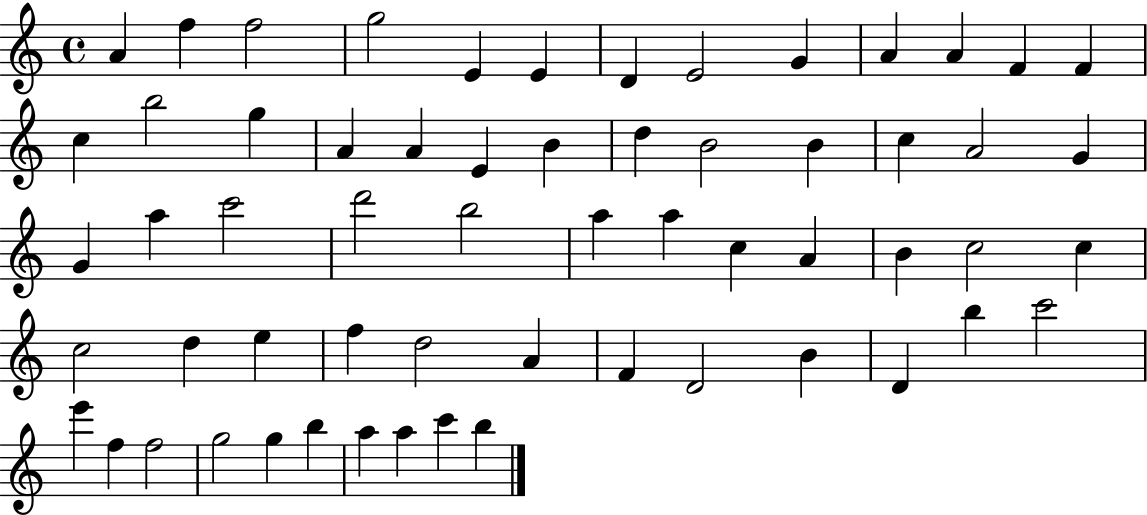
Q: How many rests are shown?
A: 0